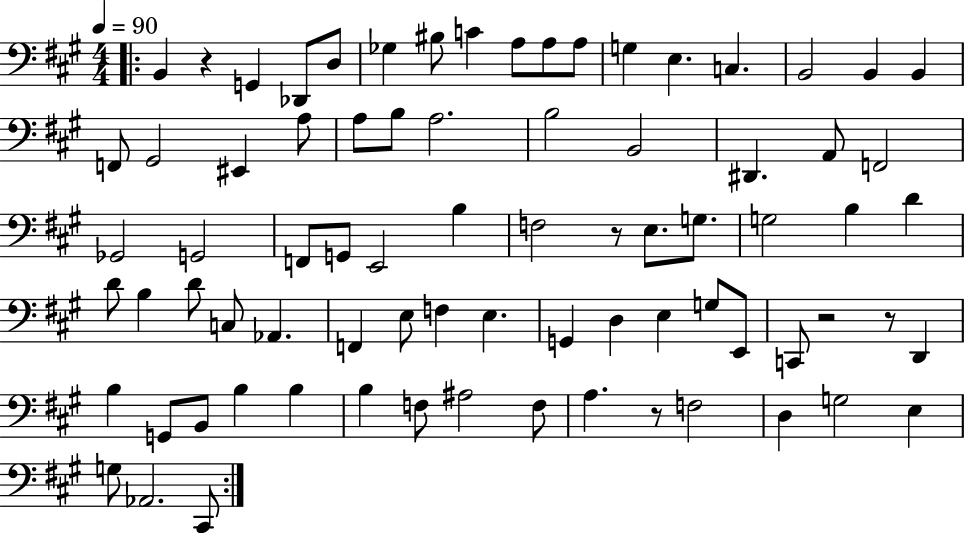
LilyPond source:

{
  \clef bass
  \numericTimeSignature
  \time 4/4
  \key a \major
  \tempo 4 = 90
  \repeat volta 2 { \bar ".|:" b,4 r4 g,4 des,8 d8 | ges4 bis8 c'4 a8 a8 a8 | g4 e4. c4. | b,2 b,4 b,4 | \break f,8 gis,2 eis,4 a8 | a8 b8 a2. | b2 b,2 | dis,4. a,8 f,2 | \break ges,2 g,2 | f,8 g,8 e,2 b4 | f2 r8 e8. g8. | g2 b4 d'4 | \break d'8 b4 d'8 c8 aes,4. | f,4 e8 f4 e4. | g,4 d4 e4 g8 e,8 | c,8 r2 r8 d,4 | \break b4 g,8 b,8 b4 b4 | b4 f8 ais2 f8 | a4. r8 f2 | d4 g2 e4 | \break g8 aes,2. cis,8 | }
}